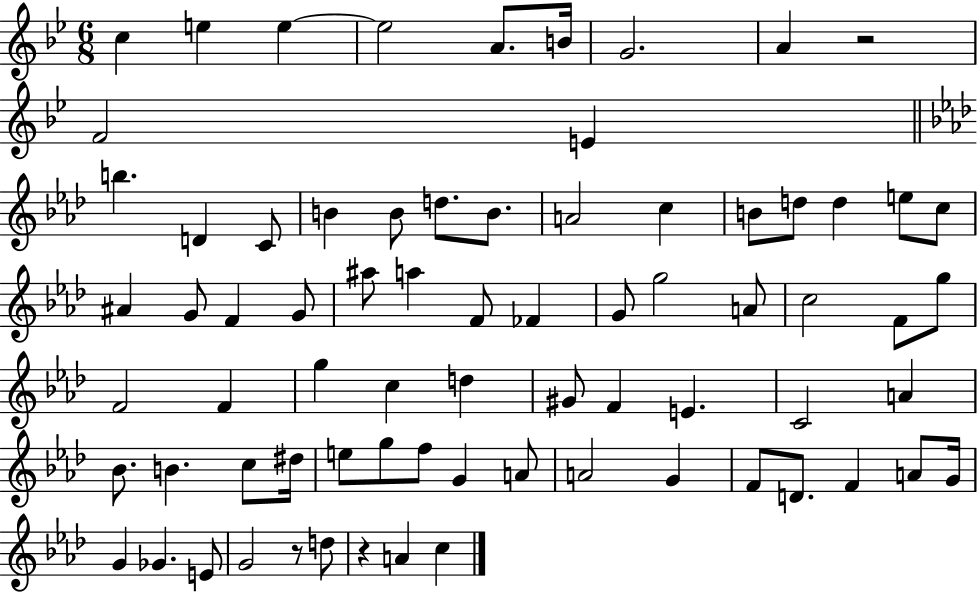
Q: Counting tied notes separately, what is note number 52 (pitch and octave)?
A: D#5